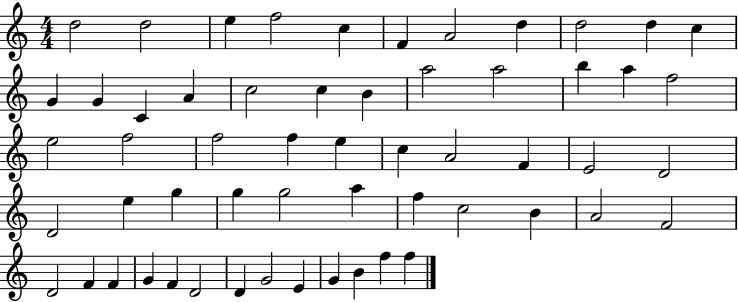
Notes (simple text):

D5/h D5/h E5/q F5/h C5/q F4/q A4/h D5/q D5/h D5/q C5/q G4/q G4/q C4/q A4/q C5/h C5/q B4/q A5/h A5/h B5/q A5/q F5/h E5/h F5/h F5/h F5/q E5/q C5/q A4/h F4/q E4/h D4/h D4/h E5/q G5/q G5/q G5/h A5/q F5/q C5/h B4/q A4/h F4/h D4/h F4/q F4/q G4/q F4/q D4/h D4/q G4/h E4/q G4/q B4/q F5/q F5/q